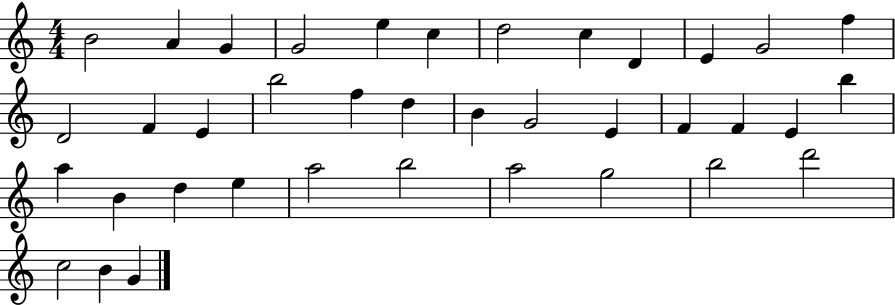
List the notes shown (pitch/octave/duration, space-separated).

B4/h A4/q G4/q G4/h E5/q C5/q D5/h C5/q D4/q E4/q G4/h F5/q D4/h F4/q E4/q B5/h F5/q D5/q B4/q G4/h E4/q F4/q F4/q E4/q B5/q A5/q B4/q D5/q E5/q A5/h B5/h A5/h G5/h B5/h D6/h C5/h B4/q G4/q